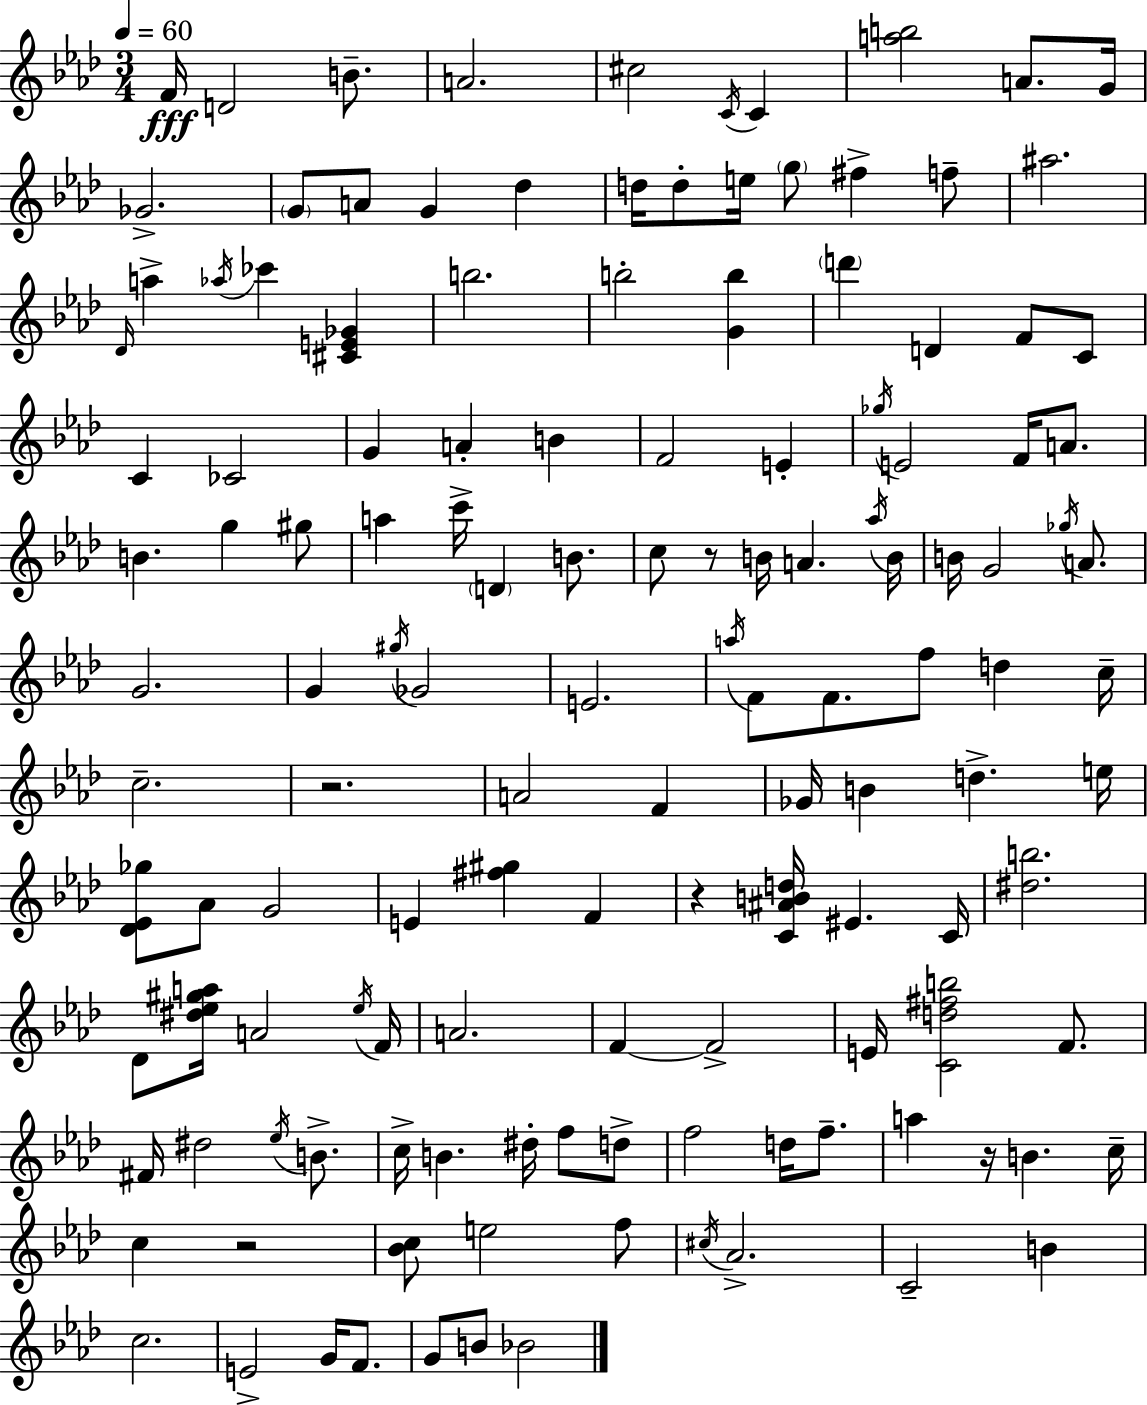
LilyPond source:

{
  \clef treble
  \numericTimeSignature
  \time 3/4
  \key f \minor
  \tempo 4 = 60
  f'16\fff d'2 b'8.-- | a'2. | cis''2 \acciaccatura { c'16 } c'4 | <a'' b''>2 a'8. g'16 | \break ges'2.-> | \parenthesize g'8 a'8 g'4 des''4 | d''16 d''8-. e''16 \parenthesize g''8 fis''4-> f''8-- | ais''2. | \break \grace { des'16 } a''4-> \acciaccatura { aes''16 } ces'''4 <cis' e' ges'>4 | b''2. | b''2-. <g' b''>4 | \parenthesize d'''4 d'4 f'8 c'8 | \break c'4 ces'2 | g'4 a'4-. b'4 | f'2 e'4-. | \acciaccatura { ges''16 } e'2 f'16 a'8. | \break b'4. g''4 gis''8 | a''4 c'''16-> \parenthesize d'4 b'8. | c''8 r8 b'16 a'4. \acciaccatura { aes''16 } b'16 | b'16 g'2 \acciaccatura { ges''16 } a'8. | \break g'2. | g'4 \acciaccatura { gis''16 } ges'2 | e'2. | \acciaccatura { a''16 } f'8 f'8. f''8 d''4 c''16-- | \break c''2.-- | r2. | a'2 f'4 | ges'16 b'4 d''4.-> e''16 | \break <des' ees' ges''>8 aes'8 g'2 | e'4 <fis'' gis''>4 f'4 | r4 <c' ais' b' d''>16 eis'4. c'16 | <dis'' b''>2. | \break des'8 <dis'' ees'' gis'' a''>16 a'2 \acciaccatura { ees''16 } f'16 | a'2. | f'4~ f'2-> | e'16 <c' d'' fis'' b''>2 f'8. | \break fis'16 dis''2 \acciaccatura { ees''16 } b'8.-> | c''16-> b'4. dis''16-. f''8 d''8-> | f''2 d''16 f''8.-- | a''4 r16 b'4. c''16-- | \break c''4 r2 | <bes' c''>8 e''2 f''8 | \acciaccatura { cis''16 } aes'2.-> | c'2-- b'4 | \break c''2. | e'2-> g'16 f'8. | g'8 b'8 bes'2 | \bar "|."
}